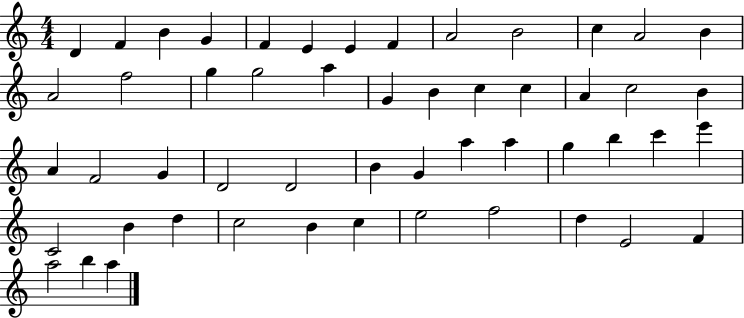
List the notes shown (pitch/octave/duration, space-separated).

D4/q F4/q B4/q G4/q F4/q E4/q E4/q F4/q A4/h B4/h C5/q A4/h B4/q A4/h F5/h G5/q G5/h A5/q G4/q B4/q C5/q C5/q A4/q C5/h B4/q A4/q F4/h G4/q D4/h D4/h B4/q G4/q A5/q A5/q G5/q B5/q C6/q E6/q C4/h B4/q D5/q C5/h B4/q C5/q E5/h F5/h D5/q E4/h F4/q A5/h B5/q A5/q